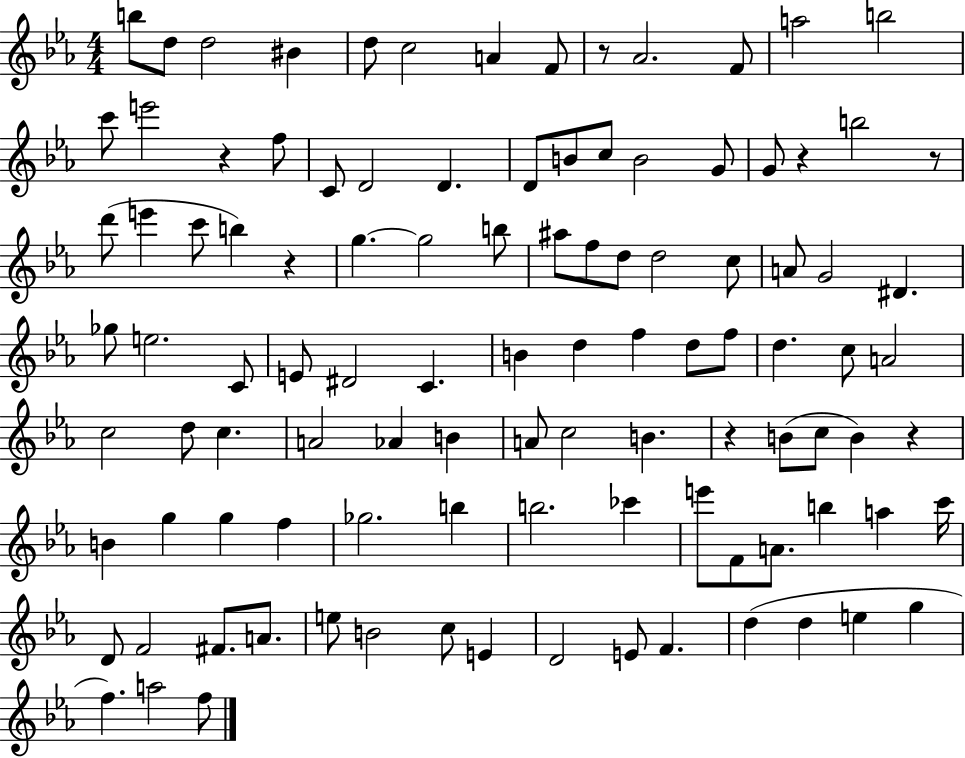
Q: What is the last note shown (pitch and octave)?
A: F5